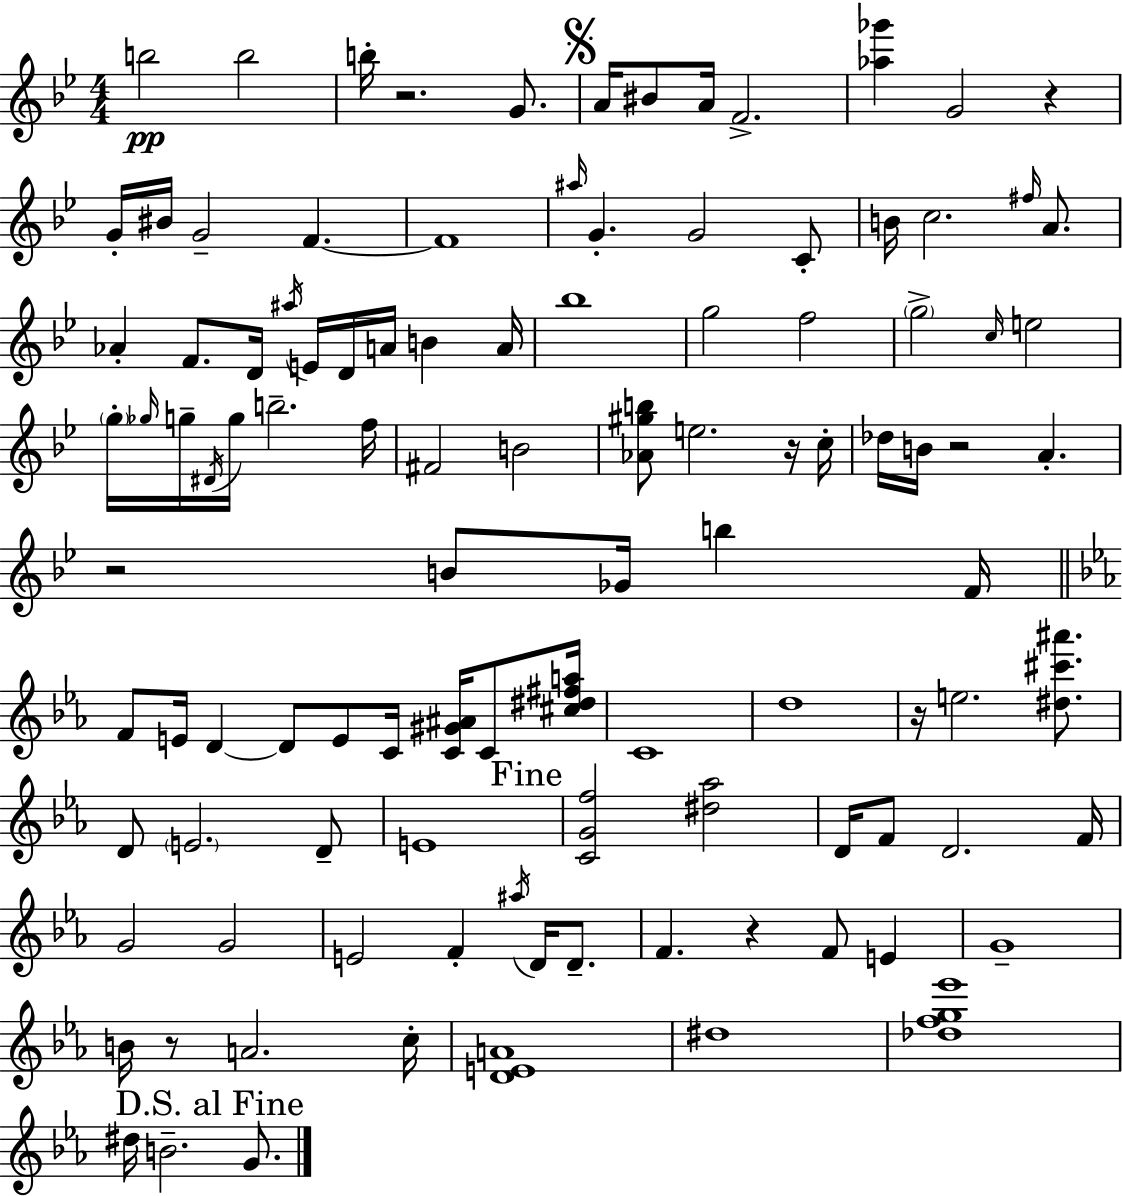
B5/h B5/h B5/s R/h. G4/e. A4/s B#4/e A4/s F4/h. [Ab5,Gb6]/q G4/h R/q G4/s B#4/s G4/h F4/q. F4/w {A#5/s} G4/q. G4/h C4/e B4/s C5/h. {F#5/s} A4/e. Ab4/q F4/e. D4/s {A#5/s} E4/s D4/s A4/s B4/q A4/s Bb5/w G5/h F5/h G5/h {C5/s} E5/h G5/s {Gb5/s} G5/s {D#4/s} G5/s B5/h. F5/s F#4/h B4/h [Ab4,G#5,B5]/e E5/h. R/s C5/s Db5/s B4/s R/h A4/q. R/h B4/e Gb4/s B5/q F4/s F4/e E4/s D4/q D4/e E4/e C4/s [C4,G#4,A#4]/s C4/e [C#5,D#5,F#5,A5]/s C4/w D5/w R/s E5/h. [D#5,C#6,A#6]/e. D4/e E4/h. D4/e E4/w [C4,G4,F5]/h [D#5,Ab5]/h D4/s F4/e D4/h. F4/s G4/h G4/h E4/h F4/q {A#5/s} D4/s D4/e. F4/q. R/q F4/e E4/q G4/w B4/s R/e A4/h. C5/s [D4,E4,A4]/w D#5/w [Db5,F5,G5,Eb6]/w D#5/s B4/h. G4/e.